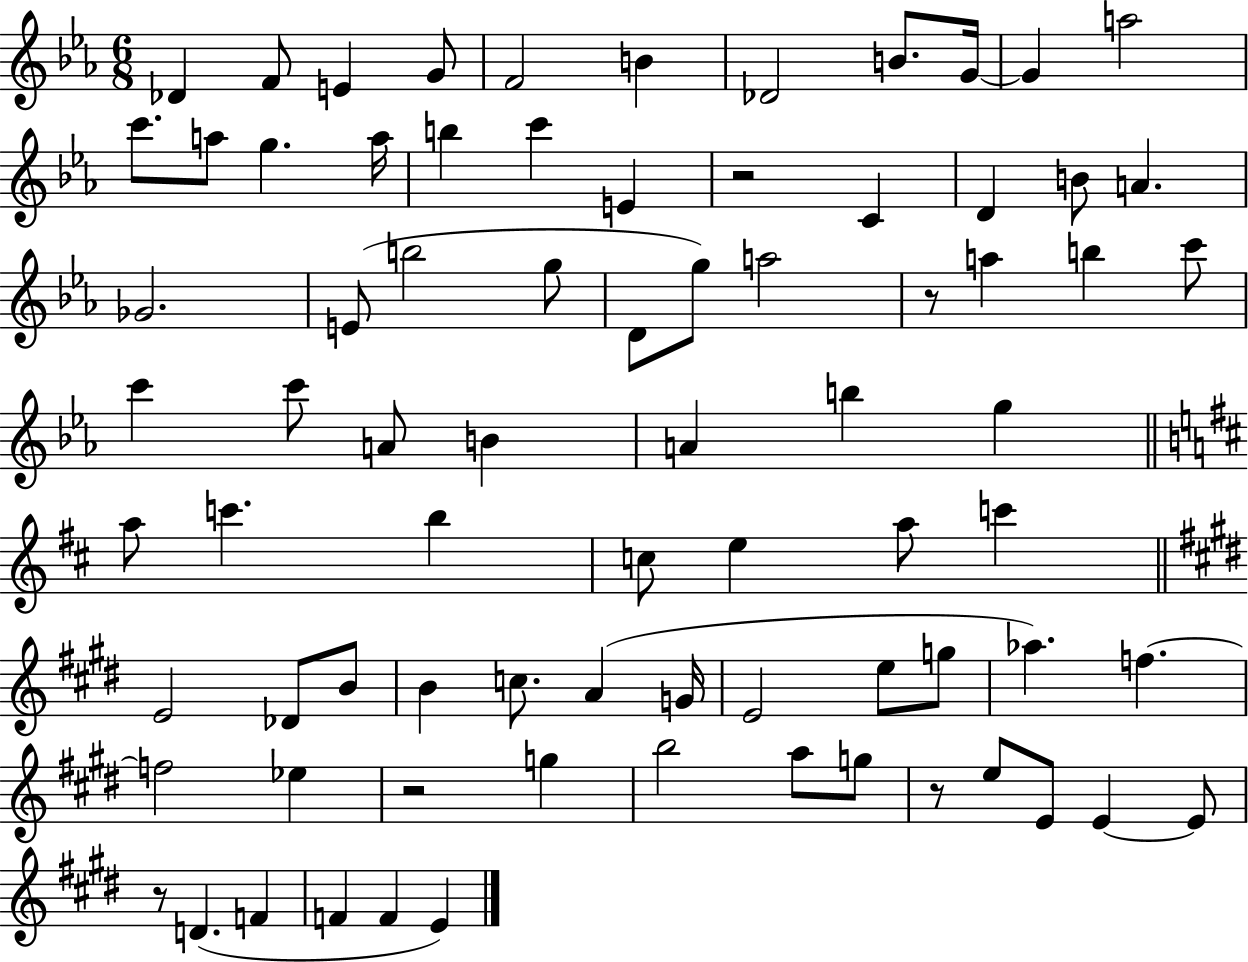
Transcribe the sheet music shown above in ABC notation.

X:1
T:
M:6/8
L:1/8
K:Eb
_D2 F =E2 G | F4 =B2 | _D4 =B3/2 G/2- | G2 =a4 |
c'3/2 =a g3 =a/2 | =b2 c'2 =E2 | z4 C2 | D2 =B =A3 |
_G6 | (=E =b4 g | D g) =a4 | z =a2 =b2 c' |
c'2 c' =A =B2 | =A2 =b2 g2 ||
K:Bm
a =c'3 b2 | =c e2 a =c'2 ||
K:E
E4 _D B | B2 =c3/2 (A2 =G/2 | E4 e =g | _a3) =f3- |
=f4 _e2 | z4 =g2 | b4 a =g | z e E E2- E |
z (=D3 =F2 | =F2 =F2 E2) |]